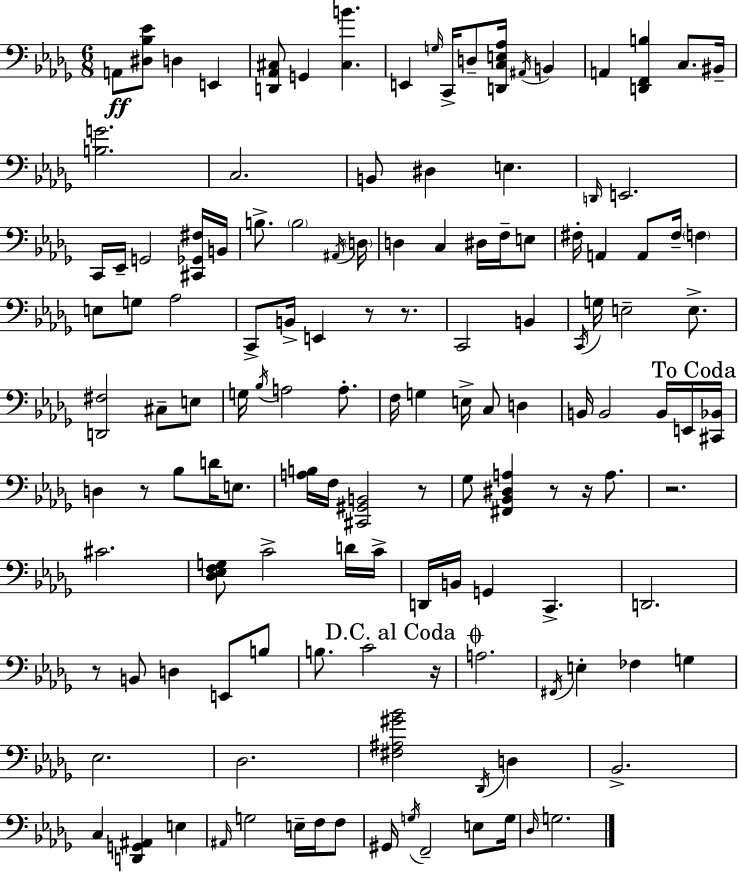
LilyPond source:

{
  \clef bass
  \numericTimeSignature
  \time 6/8
  \key bes \minor
  a,8\ff <dis bes ees'>8 d4 e,4 | <d, aes, cis>8 g,4 <cis b'>4. | e,4 \grace { g16 } c,16-> d8-- <d, c e aes>16 \acciaccatura { ais,16 } b,4 | a,4 <d, f, b>4 c8. bis,16-- | \break <b g'>2. | c2. | b,8 dis4 e4. | \grace { d,16 } e,2. | \break c,16 ees,16-- g,2 <cis, ges, fis>16 b,16 | b8.-> \parenthesize b2 \acciaccatura { ais,16 } \parenthesize d16 | d4 c4 dis16 f16-- e8 | fis16-. a,4 a,8 fis16-- \parenthesize f4 | \break e8 g8 aes2 | c,8-> b,16-> e,4 r8 r8. | c,2 b,4 | \acciaccatura { c,16 } g16 e2-- e8.-> | \break <d, fis>2 cis8-- e8 | g16 \acciaccatura { bes16 } a2 a8.-. | f16 g4 e16-> c8 d4 | b,16 b,2 b,16 e,16 <cis, bes,>16 | \break \once \override Score.RehearsalMark.break-visibility = #begin-of-line-invisible \once \override Score.RehearsalMark.self-alignment-X = #RIGHT \mark "To Coda" d4 r8 bes8 d'16 e8. | <a b>16 f16 <cis, gis, b,>2 r8 | ges8 <fis, bes, dis a>4 r8 r16 a8. | r2. | \break cis'2. | <des ees f g>8 c'2-> d'16 c'16-> | d,16 b,16 g,4 c,4.-> | d,2. | \break r8 b,8 d4 e,8 b8 | b8. c'2 r16 | \once \override Score.RehearsalMark.break-visibility = #begin-of-line-invisible \once \override Score.RehearsalMark.self-alignment-X = #RIGHT \mark "D.C. al Coda" <>^\markup { \musicglyph "scripts.coda" } a2. | \acciaccatura { fis,16 } e4-. fes4 g4 | \break ees2. | des2. | <fis ais gis' bes'>2 \acciaccatura { des,16 } d4 | bes,2.-> | \break c4 <d, g, ais,>4 e4 | \grace { ais,16 } g2 e16-- f16 f8 | gis,16 \acciaccatura { g16 } f,2-- e8 g16 | \grace { des16 } g2. | \break \bar "|."
}